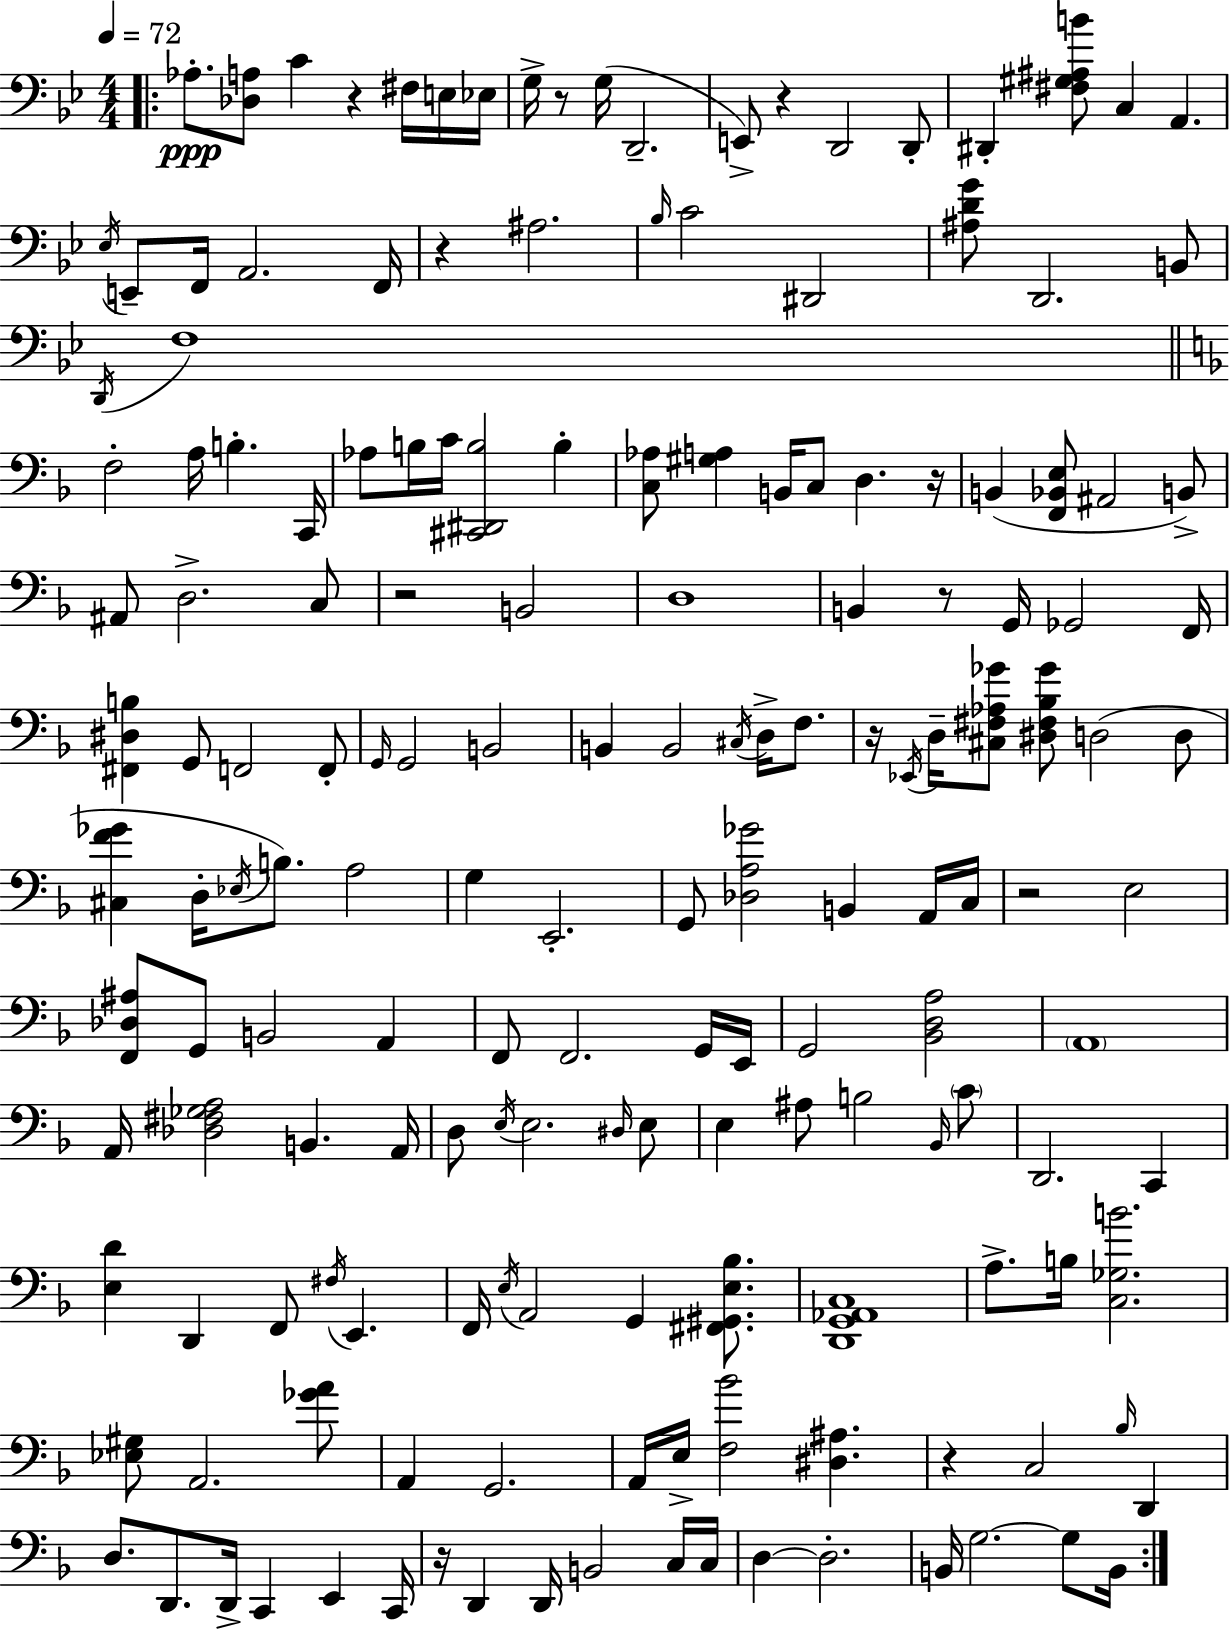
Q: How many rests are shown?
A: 11